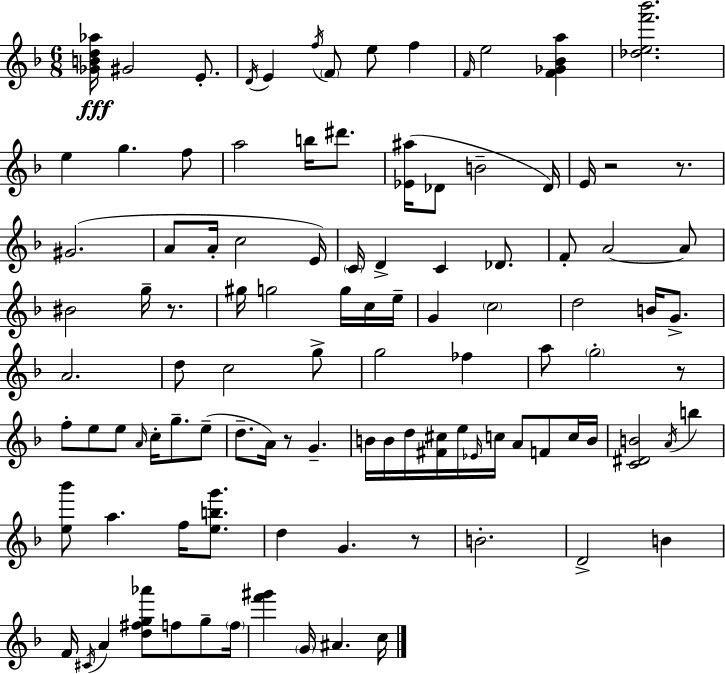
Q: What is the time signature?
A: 6/8